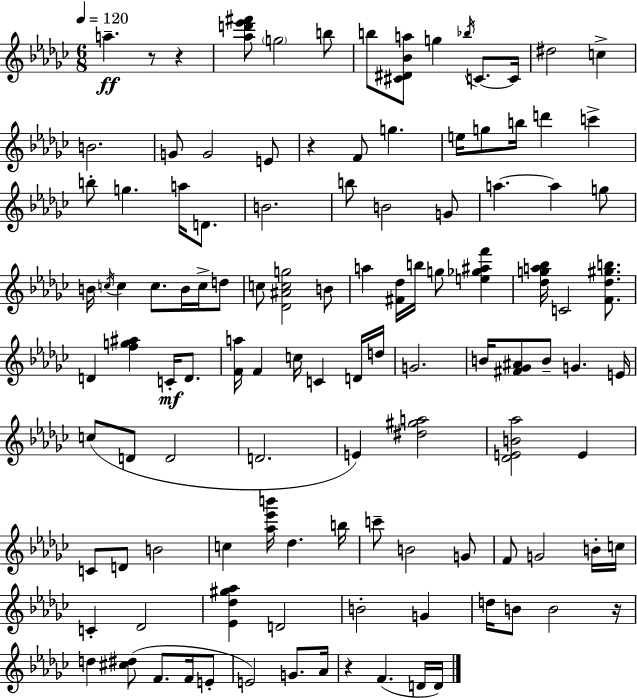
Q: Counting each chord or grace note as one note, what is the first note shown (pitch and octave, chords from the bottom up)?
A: A5